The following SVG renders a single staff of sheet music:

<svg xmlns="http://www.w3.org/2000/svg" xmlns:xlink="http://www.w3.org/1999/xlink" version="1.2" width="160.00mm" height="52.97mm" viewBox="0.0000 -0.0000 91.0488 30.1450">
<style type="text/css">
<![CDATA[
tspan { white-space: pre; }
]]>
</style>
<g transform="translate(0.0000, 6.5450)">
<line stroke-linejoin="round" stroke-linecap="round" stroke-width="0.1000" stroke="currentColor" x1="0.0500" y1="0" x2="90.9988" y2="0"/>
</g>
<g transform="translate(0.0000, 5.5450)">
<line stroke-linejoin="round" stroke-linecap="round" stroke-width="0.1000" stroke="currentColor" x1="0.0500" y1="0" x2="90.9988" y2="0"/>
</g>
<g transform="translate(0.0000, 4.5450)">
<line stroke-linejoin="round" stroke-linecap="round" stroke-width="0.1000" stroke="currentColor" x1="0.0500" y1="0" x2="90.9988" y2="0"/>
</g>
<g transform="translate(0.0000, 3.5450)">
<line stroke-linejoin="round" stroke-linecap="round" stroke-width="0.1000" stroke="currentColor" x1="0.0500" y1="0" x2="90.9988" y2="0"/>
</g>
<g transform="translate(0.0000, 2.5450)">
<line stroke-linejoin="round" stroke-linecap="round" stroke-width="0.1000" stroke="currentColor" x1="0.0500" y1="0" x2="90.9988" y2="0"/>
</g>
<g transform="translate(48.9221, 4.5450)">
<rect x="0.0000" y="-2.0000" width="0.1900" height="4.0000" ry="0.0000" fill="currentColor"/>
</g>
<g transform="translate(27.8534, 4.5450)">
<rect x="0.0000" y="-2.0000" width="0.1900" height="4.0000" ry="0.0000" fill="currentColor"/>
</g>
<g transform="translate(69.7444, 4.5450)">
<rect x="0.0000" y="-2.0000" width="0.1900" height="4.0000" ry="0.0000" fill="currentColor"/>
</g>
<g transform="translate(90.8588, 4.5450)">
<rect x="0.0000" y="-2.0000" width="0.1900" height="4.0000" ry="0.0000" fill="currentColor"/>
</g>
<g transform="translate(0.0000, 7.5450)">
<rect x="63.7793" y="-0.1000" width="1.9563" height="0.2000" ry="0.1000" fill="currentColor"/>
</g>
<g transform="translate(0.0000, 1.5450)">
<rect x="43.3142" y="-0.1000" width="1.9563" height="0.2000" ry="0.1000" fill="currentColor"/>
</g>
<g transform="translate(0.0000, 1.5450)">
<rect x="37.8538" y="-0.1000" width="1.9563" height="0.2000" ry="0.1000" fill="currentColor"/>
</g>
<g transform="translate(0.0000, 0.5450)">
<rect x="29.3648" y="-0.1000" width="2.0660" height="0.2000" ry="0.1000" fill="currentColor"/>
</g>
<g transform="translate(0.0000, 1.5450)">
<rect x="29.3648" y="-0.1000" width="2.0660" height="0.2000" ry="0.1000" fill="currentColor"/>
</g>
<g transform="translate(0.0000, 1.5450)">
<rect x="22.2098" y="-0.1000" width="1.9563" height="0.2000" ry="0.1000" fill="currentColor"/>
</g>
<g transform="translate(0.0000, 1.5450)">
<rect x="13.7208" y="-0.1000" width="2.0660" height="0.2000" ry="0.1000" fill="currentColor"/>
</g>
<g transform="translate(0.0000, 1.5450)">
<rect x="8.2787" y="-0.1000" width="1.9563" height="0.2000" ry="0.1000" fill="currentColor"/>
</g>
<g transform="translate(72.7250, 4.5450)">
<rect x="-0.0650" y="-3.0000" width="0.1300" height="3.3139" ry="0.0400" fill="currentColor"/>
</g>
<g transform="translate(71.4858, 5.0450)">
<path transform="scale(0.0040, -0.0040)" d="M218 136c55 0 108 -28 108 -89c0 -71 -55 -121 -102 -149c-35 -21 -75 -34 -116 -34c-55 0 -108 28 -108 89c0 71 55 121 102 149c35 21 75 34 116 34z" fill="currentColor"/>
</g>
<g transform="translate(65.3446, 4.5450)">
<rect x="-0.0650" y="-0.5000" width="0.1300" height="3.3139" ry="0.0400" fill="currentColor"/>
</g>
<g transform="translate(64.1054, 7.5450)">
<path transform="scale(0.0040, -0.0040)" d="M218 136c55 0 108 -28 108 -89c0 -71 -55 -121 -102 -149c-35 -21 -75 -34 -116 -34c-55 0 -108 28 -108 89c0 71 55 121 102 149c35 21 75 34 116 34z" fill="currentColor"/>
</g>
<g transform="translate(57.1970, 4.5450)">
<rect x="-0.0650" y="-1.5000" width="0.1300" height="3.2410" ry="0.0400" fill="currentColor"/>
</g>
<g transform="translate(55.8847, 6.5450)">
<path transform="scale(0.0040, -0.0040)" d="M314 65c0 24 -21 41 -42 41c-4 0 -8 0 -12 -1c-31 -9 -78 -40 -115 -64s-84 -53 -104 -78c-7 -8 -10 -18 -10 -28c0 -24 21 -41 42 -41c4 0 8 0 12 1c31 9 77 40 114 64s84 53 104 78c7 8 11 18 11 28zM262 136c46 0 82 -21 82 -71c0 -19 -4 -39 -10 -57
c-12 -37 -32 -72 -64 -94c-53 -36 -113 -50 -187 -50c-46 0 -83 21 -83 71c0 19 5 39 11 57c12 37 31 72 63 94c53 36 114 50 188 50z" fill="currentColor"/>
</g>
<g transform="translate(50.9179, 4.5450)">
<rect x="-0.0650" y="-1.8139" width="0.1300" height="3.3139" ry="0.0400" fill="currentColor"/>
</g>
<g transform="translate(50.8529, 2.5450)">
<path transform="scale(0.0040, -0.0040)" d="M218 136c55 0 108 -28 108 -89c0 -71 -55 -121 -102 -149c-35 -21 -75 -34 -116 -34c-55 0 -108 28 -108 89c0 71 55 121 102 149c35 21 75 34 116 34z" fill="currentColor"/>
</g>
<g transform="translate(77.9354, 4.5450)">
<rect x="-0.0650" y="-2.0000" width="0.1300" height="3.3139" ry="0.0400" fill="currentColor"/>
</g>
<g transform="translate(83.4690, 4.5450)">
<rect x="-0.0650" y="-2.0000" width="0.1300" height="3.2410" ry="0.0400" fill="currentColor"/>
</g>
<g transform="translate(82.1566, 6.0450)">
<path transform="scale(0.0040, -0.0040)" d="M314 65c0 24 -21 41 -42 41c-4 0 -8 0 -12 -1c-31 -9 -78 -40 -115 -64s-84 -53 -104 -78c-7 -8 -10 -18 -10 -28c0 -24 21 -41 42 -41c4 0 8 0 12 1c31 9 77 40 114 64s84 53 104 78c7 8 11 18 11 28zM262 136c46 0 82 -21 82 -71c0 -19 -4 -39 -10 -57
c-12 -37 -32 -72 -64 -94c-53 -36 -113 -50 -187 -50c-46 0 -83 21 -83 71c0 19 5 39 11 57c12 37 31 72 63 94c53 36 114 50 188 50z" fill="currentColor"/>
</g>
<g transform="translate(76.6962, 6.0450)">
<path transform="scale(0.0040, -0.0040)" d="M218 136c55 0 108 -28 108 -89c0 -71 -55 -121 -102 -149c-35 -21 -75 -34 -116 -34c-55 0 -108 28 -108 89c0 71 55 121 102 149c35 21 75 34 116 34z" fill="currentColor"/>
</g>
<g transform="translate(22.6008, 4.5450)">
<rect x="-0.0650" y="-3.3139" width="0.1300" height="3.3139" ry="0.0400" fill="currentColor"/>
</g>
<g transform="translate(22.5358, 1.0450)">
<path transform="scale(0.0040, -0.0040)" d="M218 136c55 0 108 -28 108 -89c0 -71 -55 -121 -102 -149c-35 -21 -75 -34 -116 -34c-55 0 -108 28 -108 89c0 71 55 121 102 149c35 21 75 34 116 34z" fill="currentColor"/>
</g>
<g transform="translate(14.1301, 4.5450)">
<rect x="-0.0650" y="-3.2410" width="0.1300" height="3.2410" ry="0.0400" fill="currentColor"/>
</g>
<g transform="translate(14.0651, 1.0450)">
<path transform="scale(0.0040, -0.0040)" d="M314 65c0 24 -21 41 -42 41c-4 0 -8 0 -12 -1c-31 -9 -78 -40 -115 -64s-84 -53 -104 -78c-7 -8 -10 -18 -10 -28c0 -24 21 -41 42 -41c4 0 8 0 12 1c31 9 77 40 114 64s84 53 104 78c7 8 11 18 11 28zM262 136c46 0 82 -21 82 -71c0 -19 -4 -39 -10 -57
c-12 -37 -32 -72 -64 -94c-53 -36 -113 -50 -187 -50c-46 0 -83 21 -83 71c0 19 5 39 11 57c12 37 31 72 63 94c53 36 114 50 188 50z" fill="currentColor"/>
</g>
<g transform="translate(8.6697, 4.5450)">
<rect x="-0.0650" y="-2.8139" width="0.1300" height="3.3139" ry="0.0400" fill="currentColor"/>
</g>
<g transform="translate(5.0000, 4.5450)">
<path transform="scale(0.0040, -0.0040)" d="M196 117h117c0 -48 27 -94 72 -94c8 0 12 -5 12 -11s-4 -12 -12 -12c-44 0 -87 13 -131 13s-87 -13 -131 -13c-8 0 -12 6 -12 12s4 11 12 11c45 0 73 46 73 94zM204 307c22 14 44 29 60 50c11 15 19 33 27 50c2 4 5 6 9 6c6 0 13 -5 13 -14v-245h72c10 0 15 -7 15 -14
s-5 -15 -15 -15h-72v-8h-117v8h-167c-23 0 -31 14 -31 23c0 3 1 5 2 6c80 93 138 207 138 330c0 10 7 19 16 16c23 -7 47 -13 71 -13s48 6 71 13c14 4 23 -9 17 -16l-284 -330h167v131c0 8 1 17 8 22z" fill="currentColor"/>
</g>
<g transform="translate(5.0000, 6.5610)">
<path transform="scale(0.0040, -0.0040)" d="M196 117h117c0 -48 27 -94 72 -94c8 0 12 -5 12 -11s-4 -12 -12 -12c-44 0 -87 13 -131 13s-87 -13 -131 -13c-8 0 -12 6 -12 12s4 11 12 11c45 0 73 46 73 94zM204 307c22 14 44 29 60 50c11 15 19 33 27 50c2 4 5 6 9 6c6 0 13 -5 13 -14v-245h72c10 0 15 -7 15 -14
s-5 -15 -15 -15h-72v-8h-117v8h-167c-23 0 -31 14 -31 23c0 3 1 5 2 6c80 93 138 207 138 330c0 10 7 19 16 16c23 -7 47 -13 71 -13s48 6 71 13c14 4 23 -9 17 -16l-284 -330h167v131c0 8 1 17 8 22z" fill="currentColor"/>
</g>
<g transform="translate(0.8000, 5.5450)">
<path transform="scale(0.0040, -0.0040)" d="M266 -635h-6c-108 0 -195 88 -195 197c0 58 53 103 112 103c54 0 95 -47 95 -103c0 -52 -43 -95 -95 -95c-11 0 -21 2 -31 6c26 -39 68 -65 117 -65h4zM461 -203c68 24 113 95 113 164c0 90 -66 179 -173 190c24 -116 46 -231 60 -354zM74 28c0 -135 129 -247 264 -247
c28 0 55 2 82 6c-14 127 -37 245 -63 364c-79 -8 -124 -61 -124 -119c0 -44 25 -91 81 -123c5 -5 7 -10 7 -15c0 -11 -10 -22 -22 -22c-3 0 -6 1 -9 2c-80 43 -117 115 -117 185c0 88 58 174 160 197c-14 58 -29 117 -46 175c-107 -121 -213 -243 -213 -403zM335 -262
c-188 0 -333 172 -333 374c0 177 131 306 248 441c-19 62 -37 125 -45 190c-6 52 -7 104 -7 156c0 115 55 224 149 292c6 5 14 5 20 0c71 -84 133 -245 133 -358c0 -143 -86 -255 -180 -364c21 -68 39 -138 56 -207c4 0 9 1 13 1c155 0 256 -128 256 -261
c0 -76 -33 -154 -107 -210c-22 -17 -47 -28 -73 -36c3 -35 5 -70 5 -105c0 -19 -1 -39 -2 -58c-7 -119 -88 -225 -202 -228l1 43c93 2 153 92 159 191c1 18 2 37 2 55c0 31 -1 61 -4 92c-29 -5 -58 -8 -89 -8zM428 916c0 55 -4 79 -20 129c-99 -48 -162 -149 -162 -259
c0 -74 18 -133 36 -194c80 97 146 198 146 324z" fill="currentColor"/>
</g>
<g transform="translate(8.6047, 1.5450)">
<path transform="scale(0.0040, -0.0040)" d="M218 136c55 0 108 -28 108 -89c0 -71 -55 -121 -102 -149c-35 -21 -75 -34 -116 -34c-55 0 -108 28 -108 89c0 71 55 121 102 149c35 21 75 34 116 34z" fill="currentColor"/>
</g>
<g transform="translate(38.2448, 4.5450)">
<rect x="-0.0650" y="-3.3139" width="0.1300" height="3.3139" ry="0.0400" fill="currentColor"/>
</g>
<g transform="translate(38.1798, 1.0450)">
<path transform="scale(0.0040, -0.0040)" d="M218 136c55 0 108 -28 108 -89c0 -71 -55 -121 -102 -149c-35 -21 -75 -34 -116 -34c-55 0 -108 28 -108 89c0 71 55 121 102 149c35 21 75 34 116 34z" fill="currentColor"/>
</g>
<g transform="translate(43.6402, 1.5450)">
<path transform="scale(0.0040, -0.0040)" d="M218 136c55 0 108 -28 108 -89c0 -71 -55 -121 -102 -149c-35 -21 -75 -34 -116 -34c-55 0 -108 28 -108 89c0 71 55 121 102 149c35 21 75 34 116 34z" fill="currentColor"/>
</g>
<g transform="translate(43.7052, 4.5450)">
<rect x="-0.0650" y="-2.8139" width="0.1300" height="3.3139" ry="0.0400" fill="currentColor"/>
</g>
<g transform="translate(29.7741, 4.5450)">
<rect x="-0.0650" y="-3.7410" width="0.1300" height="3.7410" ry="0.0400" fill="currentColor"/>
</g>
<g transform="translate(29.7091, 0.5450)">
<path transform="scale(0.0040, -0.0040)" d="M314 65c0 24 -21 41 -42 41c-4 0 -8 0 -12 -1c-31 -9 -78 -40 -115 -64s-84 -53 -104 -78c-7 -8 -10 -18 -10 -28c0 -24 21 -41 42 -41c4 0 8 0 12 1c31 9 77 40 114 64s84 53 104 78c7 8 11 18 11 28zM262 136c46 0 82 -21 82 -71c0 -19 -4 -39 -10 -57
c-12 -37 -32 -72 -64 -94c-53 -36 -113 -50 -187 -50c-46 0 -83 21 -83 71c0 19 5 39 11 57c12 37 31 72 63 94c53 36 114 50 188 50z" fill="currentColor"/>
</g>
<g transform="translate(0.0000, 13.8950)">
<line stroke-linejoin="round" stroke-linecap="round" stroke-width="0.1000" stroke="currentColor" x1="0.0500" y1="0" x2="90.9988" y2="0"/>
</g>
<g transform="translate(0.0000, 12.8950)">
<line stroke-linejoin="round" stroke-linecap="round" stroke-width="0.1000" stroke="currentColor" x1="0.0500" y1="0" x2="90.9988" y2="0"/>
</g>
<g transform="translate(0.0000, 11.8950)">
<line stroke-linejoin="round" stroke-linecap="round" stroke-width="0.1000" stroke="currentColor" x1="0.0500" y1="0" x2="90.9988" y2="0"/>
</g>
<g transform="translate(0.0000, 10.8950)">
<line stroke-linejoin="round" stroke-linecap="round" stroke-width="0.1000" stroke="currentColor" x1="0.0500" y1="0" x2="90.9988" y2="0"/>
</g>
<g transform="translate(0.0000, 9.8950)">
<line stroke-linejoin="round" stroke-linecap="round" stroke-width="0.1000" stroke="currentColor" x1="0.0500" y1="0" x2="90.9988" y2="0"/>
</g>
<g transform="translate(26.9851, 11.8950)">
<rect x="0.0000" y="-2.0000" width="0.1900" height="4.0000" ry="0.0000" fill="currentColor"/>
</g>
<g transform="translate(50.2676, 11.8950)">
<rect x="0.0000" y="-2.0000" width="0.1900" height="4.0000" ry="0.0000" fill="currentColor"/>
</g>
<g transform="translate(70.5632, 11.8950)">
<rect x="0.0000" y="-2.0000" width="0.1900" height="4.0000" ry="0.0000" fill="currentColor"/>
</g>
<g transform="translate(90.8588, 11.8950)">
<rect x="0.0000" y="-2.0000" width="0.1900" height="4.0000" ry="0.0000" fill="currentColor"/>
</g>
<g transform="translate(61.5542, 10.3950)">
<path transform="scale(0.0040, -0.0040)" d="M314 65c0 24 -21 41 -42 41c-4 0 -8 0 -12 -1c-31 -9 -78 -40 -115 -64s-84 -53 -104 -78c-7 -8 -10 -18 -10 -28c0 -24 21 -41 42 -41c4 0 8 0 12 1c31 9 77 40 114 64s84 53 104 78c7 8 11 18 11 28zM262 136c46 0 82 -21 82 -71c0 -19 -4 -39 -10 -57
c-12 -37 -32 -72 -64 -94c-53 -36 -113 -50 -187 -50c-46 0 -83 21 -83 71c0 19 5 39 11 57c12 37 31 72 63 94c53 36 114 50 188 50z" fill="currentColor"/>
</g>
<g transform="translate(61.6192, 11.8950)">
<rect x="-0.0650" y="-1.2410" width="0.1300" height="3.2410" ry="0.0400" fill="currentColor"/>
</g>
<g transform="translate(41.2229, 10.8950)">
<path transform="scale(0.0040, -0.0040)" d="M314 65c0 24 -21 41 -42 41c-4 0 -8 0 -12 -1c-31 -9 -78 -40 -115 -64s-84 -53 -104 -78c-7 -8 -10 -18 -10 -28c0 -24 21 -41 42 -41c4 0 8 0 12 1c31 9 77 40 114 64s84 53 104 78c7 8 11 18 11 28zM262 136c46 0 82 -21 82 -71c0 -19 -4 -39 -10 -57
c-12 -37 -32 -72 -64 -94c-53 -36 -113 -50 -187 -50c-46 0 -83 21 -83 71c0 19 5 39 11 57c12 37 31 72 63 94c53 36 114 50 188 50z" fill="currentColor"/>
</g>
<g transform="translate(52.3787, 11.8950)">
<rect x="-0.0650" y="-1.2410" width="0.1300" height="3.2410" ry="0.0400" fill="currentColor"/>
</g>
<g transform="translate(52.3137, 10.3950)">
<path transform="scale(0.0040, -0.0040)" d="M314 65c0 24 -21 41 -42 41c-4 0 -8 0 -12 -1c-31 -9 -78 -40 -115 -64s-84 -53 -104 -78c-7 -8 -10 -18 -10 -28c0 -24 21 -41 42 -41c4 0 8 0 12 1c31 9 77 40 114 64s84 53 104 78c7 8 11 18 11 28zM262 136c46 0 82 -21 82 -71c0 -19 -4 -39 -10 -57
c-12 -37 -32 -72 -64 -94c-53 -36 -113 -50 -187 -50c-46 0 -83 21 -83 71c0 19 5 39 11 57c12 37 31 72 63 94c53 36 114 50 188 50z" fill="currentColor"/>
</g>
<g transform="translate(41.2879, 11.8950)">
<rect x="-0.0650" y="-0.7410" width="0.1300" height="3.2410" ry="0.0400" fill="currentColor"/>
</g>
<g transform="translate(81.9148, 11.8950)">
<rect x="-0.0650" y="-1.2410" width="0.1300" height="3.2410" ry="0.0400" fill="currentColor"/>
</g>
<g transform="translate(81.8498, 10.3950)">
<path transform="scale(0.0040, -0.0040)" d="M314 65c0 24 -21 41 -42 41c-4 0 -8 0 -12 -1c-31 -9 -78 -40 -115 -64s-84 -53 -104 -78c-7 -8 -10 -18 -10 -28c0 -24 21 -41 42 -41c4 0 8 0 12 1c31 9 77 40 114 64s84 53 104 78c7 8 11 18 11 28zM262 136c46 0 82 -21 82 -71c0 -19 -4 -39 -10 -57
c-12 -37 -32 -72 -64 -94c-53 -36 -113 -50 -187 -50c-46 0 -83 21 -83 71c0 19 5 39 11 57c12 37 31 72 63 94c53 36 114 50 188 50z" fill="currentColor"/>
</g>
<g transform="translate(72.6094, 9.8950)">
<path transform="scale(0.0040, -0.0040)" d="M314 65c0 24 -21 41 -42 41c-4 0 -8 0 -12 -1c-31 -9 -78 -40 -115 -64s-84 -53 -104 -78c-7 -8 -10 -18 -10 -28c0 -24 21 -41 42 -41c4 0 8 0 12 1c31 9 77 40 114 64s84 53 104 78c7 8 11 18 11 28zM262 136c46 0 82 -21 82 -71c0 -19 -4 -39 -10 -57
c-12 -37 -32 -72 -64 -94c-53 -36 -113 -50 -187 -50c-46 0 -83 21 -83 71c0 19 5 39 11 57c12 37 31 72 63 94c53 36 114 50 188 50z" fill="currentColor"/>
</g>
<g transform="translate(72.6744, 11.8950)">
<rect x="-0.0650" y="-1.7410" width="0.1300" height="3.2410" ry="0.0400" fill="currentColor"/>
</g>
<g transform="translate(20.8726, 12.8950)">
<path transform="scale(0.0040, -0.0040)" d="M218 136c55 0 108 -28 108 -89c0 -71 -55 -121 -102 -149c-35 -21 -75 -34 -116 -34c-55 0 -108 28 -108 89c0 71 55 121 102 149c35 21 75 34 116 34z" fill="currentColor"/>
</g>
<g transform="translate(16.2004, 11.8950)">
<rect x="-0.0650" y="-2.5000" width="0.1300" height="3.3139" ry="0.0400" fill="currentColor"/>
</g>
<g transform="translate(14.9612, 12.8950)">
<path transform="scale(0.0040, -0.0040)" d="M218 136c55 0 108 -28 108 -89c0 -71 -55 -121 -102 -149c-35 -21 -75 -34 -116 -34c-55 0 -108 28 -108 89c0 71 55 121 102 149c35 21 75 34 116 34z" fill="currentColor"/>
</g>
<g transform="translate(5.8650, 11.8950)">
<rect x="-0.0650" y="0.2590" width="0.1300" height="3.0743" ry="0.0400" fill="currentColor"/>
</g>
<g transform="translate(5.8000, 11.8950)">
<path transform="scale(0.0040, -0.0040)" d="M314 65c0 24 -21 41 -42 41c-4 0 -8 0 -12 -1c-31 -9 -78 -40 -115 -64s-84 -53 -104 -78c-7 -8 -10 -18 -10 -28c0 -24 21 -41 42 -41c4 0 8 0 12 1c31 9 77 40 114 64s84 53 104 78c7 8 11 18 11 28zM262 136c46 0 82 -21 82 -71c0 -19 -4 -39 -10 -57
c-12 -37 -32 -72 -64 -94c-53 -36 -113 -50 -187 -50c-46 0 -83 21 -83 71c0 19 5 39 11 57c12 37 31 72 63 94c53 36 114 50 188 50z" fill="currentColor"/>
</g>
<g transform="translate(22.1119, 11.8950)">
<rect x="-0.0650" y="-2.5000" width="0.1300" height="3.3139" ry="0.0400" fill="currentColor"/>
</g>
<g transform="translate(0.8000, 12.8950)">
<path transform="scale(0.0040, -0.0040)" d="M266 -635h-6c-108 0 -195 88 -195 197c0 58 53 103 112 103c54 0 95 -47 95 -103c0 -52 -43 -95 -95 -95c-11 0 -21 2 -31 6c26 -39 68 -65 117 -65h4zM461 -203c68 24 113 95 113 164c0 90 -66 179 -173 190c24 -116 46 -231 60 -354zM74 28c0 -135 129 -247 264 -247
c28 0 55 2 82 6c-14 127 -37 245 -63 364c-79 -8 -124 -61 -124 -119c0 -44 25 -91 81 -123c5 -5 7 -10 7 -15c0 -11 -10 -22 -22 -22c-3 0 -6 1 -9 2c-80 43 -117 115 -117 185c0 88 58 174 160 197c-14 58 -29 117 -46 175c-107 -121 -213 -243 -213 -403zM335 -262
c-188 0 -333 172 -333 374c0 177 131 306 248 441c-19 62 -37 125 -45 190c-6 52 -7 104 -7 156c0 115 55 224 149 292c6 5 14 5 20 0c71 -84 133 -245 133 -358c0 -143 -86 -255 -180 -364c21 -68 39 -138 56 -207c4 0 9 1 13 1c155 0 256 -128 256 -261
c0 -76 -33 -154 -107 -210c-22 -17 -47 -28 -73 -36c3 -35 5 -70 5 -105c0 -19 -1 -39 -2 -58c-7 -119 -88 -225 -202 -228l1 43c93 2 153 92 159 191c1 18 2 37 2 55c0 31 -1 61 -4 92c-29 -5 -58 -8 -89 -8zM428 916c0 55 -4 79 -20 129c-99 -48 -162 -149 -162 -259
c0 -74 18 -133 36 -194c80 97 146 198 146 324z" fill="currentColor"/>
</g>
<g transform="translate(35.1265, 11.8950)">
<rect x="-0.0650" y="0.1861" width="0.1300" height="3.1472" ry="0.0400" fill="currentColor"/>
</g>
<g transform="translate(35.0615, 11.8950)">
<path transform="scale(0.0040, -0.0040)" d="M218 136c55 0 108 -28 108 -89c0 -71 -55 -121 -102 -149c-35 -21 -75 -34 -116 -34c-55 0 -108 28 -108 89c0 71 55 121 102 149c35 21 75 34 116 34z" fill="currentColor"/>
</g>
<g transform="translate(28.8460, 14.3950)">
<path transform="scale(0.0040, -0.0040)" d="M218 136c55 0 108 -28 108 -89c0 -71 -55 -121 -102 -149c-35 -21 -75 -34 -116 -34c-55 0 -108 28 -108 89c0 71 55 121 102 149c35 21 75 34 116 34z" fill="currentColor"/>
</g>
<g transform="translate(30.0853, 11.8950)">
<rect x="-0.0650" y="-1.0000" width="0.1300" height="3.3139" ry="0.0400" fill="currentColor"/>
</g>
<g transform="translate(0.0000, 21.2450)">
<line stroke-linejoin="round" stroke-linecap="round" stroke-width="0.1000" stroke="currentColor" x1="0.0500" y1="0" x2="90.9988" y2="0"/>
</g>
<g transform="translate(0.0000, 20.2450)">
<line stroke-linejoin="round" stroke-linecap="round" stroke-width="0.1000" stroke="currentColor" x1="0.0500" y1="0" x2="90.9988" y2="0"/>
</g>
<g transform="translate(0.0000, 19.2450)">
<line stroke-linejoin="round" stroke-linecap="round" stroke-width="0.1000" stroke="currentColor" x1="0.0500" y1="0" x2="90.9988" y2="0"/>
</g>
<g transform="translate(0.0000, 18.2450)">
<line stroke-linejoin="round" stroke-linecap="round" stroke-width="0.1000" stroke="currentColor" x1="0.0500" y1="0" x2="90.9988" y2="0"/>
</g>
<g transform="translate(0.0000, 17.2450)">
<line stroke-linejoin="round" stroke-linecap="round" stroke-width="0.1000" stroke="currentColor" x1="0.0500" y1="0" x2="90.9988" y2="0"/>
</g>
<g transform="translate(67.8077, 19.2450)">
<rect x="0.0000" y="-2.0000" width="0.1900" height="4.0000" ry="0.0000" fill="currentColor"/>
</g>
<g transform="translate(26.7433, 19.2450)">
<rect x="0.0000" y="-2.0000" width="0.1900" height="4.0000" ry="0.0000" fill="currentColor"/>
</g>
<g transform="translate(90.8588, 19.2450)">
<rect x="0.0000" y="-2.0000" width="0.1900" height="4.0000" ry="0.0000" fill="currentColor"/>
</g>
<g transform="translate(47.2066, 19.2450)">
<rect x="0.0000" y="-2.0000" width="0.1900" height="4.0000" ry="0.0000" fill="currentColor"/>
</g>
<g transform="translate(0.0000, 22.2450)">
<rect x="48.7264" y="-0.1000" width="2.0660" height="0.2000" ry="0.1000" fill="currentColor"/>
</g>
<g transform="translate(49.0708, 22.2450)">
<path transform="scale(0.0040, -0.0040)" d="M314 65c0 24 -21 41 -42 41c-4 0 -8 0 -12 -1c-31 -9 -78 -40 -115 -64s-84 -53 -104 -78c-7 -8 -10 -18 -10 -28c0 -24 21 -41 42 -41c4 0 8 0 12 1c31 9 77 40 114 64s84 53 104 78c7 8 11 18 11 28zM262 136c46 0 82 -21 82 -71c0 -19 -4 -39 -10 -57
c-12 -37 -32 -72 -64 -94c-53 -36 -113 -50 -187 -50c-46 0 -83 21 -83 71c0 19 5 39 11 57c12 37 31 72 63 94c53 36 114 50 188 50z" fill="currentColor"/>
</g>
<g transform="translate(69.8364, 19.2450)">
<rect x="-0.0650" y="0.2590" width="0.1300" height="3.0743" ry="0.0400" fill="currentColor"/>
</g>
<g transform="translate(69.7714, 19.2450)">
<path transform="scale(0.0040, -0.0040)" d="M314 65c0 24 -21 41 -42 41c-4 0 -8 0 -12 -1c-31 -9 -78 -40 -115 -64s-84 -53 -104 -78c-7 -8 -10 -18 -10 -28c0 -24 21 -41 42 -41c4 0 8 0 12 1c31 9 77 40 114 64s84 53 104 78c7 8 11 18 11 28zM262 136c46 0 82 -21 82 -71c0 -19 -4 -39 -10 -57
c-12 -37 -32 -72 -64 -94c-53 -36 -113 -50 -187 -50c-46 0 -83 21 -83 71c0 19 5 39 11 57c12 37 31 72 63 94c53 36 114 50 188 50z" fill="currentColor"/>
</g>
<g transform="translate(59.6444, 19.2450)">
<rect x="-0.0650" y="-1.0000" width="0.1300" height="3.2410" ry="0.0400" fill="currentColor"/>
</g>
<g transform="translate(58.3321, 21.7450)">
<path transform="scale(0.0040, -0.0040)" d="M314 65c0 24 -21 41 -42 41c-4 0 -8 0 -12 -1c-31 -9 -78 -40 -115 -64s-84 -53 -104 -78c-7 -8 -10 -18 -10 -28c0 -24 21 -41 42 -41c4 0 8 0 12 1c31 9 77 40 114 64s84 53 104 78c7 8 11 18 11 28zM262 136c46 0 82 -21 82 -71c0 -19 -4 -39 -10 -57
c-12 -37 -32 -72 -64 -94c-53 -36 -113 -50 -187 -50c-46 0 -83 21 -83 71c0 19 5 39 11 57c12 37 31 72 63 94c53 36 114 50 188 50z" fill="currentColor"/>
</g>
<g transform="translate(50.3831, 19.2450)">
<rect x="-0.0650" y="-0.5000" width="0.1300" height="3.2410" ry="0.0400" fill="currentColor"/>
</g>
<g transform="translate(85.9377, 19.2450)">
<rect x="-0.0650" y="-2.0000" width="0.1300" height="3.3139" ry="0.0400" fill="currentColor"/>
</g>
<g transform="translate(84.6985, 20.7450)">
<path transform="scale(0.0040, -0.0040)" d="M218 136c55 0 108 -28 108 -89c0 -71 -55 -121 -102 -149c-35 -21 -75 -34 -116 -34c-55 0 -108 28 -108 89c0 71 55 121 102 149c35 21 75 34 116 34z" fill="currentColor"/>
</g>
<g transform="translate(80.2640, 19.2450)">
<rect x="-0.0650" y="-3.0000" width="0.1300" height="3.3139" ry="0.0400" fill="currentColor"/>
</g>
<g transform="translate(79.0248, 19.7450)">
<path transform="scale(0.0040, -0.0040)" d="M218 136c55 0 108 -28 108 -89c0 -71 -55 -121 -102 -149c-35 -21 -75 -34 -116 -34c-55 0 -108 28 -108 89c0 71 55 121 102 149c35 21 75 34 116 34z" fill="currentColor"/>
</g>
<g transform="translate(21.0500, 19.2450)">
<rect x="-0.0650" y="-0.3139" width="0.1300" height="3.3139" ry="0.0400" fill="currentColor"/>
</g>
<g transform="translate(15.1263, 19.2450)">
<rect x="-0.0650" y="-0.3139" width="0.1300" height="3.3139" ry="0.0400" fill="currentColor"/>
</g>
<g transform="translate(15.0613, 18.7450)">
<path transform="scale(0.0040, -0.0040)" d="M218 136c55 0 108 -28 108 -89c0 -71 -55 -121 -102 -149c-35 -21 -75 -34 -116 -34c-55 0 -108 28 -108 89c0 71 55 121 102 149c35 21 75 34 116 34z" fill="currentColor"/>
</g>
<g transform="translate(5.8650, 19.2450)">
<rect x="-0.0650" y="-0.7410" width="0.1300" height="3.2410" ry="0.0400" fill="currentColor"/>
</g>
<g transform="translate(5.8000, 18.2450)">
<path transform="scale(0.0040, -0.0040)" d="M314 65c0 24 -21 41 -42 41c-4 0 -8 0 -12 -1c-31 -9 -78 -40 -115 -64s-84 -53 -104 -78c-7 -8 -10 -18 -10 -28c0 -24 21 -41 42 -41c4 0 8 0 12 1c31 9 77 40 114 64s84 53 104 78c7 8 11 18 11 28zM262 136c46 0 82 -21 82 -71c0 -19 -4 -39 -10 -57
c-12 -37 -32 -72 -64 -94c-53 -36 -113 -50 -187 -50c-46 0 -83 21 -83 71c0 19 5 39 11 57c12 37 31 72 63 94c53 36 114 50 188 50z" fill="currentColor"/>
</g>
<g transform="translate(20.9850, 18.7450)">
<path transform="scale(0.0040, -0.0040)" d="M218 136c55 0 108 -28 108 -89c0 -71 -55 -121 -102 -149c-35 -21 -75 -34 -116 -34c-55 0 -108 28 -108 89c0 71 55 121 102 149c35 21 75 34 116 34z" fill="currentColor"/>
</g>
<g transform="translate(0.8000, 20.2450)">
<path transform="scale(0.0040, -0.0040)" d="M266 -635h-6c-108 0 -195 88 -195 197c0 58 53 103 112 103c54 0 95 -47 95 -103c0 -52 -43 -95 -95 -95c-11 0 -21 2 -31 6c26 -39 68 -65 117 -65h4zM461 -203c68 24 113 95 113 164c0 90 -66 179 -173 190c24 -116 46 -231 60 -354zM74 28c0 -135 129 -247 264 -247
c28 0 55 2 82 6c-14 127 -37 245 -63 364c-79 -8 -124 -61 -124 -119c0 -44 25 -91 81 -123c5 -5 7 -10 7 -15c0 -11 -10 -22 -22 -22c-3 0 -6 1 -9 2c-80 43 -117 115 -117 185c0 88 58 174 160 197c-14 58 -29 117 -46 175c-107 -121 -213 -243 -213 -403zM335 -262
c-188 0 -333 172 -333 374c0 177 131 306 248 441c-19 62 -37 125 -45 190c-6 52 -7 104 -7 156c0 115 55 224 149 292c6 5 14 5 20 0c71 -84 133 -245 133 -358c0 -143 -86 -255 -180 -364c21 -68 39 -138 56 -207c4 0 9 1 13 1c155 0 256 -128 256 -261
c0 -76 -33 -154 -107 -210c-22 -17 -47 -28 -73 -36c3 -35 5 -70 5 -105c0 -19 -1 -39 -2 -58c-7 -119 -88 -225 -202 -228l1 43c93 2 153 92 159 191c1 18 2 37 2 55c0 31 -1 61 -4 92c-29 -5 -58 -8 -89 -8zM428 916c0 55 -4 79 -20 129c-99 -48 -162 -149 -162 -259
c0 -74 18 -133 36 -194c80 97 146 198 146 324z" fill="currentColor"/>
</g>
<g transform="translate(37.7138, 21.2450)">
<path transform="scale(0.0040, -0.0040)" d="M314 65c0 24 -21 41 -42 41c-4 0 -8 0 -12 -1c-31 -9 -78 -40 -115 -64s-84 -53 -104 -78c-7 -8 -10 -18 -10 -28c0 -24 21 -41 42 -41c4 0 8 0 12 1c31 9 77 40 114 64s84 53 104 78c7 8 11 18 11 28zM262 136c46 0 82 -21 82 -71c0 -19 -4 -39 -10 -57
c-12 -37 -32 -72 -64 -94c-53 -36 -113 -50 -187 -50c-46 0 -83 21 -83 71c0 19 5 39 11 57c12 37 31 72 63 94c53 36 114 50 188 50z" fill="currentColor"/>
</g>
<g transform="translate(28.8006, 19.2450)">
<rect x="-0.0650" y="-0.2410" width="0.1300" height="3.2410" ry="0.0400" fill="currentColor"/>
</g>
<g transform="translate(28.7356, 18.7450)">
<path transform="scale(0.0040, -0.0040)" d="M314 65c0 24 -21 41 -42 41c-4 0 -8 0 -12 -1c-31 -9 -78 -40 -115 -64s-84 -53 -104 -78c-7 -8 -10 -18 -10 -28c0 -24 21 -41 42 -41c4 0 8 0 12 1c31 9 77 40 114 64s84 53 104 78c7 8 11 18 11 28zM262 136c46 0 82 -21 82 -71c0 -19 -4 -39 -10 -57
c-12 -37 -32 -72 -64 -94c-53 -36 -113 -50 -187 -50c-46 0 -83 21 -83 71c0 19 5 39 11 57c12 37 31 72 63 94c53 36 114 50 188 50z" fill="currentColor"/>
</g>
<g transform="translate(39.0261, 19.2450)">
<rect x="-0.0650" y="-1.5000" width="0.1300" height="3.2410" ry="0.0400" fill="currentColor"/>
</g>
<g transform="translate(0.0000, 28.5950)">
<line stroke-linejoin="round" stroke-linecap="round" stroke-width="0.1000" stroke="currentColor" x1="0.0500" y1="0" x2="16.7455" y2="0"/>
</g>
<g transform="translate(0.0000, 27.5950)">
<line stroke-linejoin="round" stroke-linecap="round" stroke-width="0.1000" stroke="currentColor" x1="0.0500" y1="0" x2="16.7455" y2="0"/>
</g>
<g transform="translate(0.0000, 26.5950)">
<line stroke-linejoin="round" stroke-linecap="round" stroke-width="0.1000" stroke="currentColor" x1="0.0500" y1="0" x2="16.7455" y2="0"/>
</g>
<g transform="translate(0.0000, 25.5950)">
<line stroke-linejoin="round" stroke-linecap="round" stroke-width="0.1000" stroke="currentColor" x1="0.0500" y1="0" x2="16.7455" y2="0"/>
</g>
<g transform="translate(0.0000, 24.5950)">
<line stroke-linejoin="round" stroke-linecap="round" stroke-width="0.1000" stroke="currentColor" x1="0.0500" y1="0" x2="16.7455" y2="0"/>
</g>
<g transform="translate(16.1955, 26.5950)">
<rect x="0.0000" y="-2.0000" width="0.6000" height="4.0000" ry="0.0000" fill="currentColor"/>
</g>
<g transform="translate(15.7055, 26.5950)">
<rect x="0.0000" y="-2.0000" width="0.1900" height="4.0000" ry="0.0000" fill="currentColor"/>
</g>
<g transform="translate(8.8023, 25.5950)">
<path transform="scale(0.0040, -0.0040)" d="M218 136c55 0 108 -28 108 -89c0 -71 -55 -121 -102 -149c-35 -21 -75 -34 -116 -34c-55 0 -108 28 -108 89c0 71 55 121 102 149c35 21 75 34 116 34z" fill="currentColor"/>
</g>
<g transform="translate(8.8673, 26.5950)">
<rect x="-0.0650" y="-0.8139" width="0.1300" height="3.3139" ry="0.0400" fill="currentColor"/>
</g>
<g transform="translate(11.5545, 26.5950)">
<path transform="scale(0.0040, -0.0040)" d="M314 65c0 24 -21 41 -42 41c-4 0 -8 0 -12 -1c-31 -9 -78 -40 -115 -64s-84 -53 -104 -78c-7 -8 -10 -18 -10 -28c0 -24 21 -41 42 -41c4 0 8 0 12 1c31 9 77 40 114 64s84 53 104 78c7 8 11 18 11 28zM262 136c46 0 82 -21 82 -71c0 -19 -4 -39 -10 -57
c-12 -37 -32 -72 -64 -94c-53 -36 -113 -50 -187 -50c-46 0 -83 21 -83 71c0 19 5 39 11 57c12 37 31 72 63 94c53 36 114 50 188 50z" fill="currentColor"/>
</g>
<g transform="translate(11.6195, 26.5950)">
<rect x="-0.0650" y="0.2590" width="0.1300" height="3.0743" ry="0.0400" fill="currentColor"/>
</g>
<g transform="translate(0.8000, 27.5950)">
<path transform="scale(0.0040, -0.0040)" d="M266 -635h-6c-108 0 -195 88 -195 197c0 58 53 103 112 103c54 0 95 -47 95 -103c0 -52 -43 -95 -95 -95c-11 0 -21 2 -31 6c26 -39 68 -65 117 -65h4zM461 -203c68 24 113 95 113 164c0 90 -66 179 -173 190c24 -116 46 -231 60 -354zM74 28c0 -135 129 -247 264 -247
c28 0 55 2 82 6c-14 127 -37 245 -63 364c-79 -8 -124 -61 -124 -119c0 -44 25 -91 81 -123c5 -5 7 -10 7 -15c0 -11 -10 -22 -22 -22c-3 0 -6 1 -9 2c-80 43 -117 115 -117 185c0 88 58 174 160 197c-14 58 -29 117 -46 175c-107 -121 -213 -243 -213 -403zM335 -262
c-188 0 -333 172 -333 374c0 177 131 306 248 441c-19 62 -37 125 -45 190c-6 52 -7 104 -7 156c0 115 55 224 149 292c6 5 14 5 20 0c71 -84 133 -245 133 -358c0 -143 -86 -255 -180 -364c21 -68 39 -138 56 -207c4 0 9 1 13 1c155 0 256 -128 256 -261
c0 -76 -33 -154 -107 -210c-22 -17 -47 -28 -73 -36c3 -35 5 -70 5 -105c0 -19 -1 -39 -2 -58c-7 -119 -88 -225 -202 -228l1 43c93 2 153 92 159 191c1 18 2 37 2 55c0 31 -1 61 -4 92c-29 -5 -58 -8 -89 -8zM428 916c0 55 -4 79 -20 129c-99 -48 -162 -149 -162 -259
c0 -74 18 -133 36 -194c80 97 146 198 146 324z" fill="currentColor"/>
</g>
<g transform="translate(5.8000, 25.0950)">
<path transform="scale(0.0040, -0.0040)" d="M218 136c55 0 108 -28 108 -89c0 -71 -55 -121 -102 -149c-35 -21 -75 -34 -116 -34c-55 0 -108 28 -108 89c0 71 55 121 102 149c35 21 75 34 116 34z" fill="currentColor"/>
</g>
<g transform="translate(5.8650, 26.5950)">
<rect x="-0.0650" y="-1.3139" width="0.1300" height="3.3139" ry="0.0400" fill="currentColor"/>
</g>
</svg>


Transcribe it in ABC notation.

X:1
T:
M:4/4
L:1/8
K:C
a2 b4 b2 | c'4 b2 a2 | f2 E4 C2 | A2 F2 F4 |
B4 G2 G2 | D2 B2 d4 | e4 e4 | f4 e4 |
d4 c2 c2 | c4 E4 | C4 D4 | B4 A2 F2 |
e2 d2 B4 |]